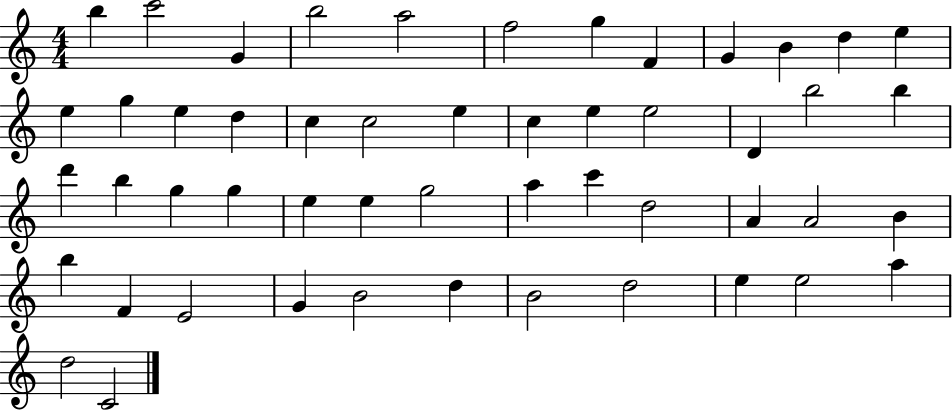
{
  \clef treble
  \numericTimeSignature
  \time 4/4
  \key c \major
  b''4 c'''2 g'4 | b''2 a''2 | f''2 g''4 f'4 | g'4 b'4 d''4 e''4 | \break e''4 g''4 e''4 d''4 | c''4 c''2 e''4 | c''4 e''4 e''2 | d'4 b''2 b''4 | \break d'''4 b''4 g''4 g''4 | e''4 e''4 g''2 | a''4 c'''4 d''2 | a'4 a'2 b'4 | \break b''4 f'4 e'2 | g'4 b'2 d''4 | b'2 d''2 | e''4 e''2 a''4 | \break d''2 c'2 | \bar "|."
}